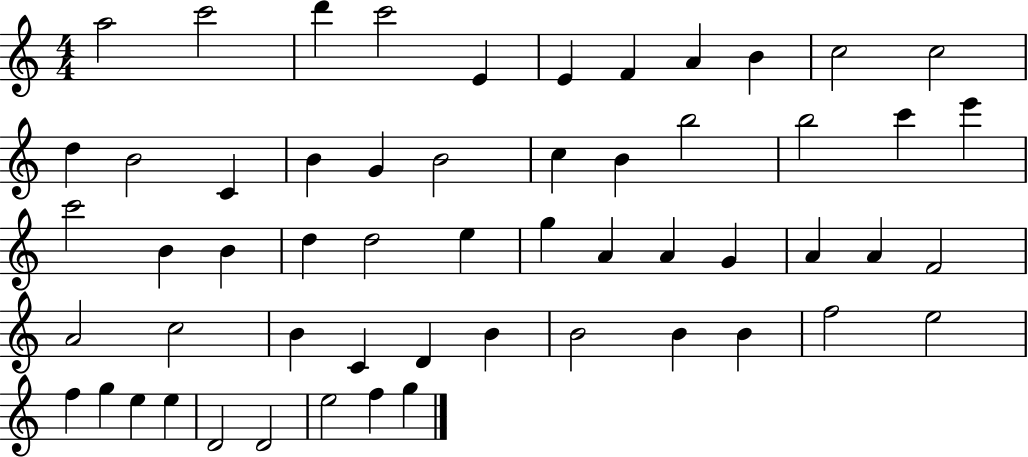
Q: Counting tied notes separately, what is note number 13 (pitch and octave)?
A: B4